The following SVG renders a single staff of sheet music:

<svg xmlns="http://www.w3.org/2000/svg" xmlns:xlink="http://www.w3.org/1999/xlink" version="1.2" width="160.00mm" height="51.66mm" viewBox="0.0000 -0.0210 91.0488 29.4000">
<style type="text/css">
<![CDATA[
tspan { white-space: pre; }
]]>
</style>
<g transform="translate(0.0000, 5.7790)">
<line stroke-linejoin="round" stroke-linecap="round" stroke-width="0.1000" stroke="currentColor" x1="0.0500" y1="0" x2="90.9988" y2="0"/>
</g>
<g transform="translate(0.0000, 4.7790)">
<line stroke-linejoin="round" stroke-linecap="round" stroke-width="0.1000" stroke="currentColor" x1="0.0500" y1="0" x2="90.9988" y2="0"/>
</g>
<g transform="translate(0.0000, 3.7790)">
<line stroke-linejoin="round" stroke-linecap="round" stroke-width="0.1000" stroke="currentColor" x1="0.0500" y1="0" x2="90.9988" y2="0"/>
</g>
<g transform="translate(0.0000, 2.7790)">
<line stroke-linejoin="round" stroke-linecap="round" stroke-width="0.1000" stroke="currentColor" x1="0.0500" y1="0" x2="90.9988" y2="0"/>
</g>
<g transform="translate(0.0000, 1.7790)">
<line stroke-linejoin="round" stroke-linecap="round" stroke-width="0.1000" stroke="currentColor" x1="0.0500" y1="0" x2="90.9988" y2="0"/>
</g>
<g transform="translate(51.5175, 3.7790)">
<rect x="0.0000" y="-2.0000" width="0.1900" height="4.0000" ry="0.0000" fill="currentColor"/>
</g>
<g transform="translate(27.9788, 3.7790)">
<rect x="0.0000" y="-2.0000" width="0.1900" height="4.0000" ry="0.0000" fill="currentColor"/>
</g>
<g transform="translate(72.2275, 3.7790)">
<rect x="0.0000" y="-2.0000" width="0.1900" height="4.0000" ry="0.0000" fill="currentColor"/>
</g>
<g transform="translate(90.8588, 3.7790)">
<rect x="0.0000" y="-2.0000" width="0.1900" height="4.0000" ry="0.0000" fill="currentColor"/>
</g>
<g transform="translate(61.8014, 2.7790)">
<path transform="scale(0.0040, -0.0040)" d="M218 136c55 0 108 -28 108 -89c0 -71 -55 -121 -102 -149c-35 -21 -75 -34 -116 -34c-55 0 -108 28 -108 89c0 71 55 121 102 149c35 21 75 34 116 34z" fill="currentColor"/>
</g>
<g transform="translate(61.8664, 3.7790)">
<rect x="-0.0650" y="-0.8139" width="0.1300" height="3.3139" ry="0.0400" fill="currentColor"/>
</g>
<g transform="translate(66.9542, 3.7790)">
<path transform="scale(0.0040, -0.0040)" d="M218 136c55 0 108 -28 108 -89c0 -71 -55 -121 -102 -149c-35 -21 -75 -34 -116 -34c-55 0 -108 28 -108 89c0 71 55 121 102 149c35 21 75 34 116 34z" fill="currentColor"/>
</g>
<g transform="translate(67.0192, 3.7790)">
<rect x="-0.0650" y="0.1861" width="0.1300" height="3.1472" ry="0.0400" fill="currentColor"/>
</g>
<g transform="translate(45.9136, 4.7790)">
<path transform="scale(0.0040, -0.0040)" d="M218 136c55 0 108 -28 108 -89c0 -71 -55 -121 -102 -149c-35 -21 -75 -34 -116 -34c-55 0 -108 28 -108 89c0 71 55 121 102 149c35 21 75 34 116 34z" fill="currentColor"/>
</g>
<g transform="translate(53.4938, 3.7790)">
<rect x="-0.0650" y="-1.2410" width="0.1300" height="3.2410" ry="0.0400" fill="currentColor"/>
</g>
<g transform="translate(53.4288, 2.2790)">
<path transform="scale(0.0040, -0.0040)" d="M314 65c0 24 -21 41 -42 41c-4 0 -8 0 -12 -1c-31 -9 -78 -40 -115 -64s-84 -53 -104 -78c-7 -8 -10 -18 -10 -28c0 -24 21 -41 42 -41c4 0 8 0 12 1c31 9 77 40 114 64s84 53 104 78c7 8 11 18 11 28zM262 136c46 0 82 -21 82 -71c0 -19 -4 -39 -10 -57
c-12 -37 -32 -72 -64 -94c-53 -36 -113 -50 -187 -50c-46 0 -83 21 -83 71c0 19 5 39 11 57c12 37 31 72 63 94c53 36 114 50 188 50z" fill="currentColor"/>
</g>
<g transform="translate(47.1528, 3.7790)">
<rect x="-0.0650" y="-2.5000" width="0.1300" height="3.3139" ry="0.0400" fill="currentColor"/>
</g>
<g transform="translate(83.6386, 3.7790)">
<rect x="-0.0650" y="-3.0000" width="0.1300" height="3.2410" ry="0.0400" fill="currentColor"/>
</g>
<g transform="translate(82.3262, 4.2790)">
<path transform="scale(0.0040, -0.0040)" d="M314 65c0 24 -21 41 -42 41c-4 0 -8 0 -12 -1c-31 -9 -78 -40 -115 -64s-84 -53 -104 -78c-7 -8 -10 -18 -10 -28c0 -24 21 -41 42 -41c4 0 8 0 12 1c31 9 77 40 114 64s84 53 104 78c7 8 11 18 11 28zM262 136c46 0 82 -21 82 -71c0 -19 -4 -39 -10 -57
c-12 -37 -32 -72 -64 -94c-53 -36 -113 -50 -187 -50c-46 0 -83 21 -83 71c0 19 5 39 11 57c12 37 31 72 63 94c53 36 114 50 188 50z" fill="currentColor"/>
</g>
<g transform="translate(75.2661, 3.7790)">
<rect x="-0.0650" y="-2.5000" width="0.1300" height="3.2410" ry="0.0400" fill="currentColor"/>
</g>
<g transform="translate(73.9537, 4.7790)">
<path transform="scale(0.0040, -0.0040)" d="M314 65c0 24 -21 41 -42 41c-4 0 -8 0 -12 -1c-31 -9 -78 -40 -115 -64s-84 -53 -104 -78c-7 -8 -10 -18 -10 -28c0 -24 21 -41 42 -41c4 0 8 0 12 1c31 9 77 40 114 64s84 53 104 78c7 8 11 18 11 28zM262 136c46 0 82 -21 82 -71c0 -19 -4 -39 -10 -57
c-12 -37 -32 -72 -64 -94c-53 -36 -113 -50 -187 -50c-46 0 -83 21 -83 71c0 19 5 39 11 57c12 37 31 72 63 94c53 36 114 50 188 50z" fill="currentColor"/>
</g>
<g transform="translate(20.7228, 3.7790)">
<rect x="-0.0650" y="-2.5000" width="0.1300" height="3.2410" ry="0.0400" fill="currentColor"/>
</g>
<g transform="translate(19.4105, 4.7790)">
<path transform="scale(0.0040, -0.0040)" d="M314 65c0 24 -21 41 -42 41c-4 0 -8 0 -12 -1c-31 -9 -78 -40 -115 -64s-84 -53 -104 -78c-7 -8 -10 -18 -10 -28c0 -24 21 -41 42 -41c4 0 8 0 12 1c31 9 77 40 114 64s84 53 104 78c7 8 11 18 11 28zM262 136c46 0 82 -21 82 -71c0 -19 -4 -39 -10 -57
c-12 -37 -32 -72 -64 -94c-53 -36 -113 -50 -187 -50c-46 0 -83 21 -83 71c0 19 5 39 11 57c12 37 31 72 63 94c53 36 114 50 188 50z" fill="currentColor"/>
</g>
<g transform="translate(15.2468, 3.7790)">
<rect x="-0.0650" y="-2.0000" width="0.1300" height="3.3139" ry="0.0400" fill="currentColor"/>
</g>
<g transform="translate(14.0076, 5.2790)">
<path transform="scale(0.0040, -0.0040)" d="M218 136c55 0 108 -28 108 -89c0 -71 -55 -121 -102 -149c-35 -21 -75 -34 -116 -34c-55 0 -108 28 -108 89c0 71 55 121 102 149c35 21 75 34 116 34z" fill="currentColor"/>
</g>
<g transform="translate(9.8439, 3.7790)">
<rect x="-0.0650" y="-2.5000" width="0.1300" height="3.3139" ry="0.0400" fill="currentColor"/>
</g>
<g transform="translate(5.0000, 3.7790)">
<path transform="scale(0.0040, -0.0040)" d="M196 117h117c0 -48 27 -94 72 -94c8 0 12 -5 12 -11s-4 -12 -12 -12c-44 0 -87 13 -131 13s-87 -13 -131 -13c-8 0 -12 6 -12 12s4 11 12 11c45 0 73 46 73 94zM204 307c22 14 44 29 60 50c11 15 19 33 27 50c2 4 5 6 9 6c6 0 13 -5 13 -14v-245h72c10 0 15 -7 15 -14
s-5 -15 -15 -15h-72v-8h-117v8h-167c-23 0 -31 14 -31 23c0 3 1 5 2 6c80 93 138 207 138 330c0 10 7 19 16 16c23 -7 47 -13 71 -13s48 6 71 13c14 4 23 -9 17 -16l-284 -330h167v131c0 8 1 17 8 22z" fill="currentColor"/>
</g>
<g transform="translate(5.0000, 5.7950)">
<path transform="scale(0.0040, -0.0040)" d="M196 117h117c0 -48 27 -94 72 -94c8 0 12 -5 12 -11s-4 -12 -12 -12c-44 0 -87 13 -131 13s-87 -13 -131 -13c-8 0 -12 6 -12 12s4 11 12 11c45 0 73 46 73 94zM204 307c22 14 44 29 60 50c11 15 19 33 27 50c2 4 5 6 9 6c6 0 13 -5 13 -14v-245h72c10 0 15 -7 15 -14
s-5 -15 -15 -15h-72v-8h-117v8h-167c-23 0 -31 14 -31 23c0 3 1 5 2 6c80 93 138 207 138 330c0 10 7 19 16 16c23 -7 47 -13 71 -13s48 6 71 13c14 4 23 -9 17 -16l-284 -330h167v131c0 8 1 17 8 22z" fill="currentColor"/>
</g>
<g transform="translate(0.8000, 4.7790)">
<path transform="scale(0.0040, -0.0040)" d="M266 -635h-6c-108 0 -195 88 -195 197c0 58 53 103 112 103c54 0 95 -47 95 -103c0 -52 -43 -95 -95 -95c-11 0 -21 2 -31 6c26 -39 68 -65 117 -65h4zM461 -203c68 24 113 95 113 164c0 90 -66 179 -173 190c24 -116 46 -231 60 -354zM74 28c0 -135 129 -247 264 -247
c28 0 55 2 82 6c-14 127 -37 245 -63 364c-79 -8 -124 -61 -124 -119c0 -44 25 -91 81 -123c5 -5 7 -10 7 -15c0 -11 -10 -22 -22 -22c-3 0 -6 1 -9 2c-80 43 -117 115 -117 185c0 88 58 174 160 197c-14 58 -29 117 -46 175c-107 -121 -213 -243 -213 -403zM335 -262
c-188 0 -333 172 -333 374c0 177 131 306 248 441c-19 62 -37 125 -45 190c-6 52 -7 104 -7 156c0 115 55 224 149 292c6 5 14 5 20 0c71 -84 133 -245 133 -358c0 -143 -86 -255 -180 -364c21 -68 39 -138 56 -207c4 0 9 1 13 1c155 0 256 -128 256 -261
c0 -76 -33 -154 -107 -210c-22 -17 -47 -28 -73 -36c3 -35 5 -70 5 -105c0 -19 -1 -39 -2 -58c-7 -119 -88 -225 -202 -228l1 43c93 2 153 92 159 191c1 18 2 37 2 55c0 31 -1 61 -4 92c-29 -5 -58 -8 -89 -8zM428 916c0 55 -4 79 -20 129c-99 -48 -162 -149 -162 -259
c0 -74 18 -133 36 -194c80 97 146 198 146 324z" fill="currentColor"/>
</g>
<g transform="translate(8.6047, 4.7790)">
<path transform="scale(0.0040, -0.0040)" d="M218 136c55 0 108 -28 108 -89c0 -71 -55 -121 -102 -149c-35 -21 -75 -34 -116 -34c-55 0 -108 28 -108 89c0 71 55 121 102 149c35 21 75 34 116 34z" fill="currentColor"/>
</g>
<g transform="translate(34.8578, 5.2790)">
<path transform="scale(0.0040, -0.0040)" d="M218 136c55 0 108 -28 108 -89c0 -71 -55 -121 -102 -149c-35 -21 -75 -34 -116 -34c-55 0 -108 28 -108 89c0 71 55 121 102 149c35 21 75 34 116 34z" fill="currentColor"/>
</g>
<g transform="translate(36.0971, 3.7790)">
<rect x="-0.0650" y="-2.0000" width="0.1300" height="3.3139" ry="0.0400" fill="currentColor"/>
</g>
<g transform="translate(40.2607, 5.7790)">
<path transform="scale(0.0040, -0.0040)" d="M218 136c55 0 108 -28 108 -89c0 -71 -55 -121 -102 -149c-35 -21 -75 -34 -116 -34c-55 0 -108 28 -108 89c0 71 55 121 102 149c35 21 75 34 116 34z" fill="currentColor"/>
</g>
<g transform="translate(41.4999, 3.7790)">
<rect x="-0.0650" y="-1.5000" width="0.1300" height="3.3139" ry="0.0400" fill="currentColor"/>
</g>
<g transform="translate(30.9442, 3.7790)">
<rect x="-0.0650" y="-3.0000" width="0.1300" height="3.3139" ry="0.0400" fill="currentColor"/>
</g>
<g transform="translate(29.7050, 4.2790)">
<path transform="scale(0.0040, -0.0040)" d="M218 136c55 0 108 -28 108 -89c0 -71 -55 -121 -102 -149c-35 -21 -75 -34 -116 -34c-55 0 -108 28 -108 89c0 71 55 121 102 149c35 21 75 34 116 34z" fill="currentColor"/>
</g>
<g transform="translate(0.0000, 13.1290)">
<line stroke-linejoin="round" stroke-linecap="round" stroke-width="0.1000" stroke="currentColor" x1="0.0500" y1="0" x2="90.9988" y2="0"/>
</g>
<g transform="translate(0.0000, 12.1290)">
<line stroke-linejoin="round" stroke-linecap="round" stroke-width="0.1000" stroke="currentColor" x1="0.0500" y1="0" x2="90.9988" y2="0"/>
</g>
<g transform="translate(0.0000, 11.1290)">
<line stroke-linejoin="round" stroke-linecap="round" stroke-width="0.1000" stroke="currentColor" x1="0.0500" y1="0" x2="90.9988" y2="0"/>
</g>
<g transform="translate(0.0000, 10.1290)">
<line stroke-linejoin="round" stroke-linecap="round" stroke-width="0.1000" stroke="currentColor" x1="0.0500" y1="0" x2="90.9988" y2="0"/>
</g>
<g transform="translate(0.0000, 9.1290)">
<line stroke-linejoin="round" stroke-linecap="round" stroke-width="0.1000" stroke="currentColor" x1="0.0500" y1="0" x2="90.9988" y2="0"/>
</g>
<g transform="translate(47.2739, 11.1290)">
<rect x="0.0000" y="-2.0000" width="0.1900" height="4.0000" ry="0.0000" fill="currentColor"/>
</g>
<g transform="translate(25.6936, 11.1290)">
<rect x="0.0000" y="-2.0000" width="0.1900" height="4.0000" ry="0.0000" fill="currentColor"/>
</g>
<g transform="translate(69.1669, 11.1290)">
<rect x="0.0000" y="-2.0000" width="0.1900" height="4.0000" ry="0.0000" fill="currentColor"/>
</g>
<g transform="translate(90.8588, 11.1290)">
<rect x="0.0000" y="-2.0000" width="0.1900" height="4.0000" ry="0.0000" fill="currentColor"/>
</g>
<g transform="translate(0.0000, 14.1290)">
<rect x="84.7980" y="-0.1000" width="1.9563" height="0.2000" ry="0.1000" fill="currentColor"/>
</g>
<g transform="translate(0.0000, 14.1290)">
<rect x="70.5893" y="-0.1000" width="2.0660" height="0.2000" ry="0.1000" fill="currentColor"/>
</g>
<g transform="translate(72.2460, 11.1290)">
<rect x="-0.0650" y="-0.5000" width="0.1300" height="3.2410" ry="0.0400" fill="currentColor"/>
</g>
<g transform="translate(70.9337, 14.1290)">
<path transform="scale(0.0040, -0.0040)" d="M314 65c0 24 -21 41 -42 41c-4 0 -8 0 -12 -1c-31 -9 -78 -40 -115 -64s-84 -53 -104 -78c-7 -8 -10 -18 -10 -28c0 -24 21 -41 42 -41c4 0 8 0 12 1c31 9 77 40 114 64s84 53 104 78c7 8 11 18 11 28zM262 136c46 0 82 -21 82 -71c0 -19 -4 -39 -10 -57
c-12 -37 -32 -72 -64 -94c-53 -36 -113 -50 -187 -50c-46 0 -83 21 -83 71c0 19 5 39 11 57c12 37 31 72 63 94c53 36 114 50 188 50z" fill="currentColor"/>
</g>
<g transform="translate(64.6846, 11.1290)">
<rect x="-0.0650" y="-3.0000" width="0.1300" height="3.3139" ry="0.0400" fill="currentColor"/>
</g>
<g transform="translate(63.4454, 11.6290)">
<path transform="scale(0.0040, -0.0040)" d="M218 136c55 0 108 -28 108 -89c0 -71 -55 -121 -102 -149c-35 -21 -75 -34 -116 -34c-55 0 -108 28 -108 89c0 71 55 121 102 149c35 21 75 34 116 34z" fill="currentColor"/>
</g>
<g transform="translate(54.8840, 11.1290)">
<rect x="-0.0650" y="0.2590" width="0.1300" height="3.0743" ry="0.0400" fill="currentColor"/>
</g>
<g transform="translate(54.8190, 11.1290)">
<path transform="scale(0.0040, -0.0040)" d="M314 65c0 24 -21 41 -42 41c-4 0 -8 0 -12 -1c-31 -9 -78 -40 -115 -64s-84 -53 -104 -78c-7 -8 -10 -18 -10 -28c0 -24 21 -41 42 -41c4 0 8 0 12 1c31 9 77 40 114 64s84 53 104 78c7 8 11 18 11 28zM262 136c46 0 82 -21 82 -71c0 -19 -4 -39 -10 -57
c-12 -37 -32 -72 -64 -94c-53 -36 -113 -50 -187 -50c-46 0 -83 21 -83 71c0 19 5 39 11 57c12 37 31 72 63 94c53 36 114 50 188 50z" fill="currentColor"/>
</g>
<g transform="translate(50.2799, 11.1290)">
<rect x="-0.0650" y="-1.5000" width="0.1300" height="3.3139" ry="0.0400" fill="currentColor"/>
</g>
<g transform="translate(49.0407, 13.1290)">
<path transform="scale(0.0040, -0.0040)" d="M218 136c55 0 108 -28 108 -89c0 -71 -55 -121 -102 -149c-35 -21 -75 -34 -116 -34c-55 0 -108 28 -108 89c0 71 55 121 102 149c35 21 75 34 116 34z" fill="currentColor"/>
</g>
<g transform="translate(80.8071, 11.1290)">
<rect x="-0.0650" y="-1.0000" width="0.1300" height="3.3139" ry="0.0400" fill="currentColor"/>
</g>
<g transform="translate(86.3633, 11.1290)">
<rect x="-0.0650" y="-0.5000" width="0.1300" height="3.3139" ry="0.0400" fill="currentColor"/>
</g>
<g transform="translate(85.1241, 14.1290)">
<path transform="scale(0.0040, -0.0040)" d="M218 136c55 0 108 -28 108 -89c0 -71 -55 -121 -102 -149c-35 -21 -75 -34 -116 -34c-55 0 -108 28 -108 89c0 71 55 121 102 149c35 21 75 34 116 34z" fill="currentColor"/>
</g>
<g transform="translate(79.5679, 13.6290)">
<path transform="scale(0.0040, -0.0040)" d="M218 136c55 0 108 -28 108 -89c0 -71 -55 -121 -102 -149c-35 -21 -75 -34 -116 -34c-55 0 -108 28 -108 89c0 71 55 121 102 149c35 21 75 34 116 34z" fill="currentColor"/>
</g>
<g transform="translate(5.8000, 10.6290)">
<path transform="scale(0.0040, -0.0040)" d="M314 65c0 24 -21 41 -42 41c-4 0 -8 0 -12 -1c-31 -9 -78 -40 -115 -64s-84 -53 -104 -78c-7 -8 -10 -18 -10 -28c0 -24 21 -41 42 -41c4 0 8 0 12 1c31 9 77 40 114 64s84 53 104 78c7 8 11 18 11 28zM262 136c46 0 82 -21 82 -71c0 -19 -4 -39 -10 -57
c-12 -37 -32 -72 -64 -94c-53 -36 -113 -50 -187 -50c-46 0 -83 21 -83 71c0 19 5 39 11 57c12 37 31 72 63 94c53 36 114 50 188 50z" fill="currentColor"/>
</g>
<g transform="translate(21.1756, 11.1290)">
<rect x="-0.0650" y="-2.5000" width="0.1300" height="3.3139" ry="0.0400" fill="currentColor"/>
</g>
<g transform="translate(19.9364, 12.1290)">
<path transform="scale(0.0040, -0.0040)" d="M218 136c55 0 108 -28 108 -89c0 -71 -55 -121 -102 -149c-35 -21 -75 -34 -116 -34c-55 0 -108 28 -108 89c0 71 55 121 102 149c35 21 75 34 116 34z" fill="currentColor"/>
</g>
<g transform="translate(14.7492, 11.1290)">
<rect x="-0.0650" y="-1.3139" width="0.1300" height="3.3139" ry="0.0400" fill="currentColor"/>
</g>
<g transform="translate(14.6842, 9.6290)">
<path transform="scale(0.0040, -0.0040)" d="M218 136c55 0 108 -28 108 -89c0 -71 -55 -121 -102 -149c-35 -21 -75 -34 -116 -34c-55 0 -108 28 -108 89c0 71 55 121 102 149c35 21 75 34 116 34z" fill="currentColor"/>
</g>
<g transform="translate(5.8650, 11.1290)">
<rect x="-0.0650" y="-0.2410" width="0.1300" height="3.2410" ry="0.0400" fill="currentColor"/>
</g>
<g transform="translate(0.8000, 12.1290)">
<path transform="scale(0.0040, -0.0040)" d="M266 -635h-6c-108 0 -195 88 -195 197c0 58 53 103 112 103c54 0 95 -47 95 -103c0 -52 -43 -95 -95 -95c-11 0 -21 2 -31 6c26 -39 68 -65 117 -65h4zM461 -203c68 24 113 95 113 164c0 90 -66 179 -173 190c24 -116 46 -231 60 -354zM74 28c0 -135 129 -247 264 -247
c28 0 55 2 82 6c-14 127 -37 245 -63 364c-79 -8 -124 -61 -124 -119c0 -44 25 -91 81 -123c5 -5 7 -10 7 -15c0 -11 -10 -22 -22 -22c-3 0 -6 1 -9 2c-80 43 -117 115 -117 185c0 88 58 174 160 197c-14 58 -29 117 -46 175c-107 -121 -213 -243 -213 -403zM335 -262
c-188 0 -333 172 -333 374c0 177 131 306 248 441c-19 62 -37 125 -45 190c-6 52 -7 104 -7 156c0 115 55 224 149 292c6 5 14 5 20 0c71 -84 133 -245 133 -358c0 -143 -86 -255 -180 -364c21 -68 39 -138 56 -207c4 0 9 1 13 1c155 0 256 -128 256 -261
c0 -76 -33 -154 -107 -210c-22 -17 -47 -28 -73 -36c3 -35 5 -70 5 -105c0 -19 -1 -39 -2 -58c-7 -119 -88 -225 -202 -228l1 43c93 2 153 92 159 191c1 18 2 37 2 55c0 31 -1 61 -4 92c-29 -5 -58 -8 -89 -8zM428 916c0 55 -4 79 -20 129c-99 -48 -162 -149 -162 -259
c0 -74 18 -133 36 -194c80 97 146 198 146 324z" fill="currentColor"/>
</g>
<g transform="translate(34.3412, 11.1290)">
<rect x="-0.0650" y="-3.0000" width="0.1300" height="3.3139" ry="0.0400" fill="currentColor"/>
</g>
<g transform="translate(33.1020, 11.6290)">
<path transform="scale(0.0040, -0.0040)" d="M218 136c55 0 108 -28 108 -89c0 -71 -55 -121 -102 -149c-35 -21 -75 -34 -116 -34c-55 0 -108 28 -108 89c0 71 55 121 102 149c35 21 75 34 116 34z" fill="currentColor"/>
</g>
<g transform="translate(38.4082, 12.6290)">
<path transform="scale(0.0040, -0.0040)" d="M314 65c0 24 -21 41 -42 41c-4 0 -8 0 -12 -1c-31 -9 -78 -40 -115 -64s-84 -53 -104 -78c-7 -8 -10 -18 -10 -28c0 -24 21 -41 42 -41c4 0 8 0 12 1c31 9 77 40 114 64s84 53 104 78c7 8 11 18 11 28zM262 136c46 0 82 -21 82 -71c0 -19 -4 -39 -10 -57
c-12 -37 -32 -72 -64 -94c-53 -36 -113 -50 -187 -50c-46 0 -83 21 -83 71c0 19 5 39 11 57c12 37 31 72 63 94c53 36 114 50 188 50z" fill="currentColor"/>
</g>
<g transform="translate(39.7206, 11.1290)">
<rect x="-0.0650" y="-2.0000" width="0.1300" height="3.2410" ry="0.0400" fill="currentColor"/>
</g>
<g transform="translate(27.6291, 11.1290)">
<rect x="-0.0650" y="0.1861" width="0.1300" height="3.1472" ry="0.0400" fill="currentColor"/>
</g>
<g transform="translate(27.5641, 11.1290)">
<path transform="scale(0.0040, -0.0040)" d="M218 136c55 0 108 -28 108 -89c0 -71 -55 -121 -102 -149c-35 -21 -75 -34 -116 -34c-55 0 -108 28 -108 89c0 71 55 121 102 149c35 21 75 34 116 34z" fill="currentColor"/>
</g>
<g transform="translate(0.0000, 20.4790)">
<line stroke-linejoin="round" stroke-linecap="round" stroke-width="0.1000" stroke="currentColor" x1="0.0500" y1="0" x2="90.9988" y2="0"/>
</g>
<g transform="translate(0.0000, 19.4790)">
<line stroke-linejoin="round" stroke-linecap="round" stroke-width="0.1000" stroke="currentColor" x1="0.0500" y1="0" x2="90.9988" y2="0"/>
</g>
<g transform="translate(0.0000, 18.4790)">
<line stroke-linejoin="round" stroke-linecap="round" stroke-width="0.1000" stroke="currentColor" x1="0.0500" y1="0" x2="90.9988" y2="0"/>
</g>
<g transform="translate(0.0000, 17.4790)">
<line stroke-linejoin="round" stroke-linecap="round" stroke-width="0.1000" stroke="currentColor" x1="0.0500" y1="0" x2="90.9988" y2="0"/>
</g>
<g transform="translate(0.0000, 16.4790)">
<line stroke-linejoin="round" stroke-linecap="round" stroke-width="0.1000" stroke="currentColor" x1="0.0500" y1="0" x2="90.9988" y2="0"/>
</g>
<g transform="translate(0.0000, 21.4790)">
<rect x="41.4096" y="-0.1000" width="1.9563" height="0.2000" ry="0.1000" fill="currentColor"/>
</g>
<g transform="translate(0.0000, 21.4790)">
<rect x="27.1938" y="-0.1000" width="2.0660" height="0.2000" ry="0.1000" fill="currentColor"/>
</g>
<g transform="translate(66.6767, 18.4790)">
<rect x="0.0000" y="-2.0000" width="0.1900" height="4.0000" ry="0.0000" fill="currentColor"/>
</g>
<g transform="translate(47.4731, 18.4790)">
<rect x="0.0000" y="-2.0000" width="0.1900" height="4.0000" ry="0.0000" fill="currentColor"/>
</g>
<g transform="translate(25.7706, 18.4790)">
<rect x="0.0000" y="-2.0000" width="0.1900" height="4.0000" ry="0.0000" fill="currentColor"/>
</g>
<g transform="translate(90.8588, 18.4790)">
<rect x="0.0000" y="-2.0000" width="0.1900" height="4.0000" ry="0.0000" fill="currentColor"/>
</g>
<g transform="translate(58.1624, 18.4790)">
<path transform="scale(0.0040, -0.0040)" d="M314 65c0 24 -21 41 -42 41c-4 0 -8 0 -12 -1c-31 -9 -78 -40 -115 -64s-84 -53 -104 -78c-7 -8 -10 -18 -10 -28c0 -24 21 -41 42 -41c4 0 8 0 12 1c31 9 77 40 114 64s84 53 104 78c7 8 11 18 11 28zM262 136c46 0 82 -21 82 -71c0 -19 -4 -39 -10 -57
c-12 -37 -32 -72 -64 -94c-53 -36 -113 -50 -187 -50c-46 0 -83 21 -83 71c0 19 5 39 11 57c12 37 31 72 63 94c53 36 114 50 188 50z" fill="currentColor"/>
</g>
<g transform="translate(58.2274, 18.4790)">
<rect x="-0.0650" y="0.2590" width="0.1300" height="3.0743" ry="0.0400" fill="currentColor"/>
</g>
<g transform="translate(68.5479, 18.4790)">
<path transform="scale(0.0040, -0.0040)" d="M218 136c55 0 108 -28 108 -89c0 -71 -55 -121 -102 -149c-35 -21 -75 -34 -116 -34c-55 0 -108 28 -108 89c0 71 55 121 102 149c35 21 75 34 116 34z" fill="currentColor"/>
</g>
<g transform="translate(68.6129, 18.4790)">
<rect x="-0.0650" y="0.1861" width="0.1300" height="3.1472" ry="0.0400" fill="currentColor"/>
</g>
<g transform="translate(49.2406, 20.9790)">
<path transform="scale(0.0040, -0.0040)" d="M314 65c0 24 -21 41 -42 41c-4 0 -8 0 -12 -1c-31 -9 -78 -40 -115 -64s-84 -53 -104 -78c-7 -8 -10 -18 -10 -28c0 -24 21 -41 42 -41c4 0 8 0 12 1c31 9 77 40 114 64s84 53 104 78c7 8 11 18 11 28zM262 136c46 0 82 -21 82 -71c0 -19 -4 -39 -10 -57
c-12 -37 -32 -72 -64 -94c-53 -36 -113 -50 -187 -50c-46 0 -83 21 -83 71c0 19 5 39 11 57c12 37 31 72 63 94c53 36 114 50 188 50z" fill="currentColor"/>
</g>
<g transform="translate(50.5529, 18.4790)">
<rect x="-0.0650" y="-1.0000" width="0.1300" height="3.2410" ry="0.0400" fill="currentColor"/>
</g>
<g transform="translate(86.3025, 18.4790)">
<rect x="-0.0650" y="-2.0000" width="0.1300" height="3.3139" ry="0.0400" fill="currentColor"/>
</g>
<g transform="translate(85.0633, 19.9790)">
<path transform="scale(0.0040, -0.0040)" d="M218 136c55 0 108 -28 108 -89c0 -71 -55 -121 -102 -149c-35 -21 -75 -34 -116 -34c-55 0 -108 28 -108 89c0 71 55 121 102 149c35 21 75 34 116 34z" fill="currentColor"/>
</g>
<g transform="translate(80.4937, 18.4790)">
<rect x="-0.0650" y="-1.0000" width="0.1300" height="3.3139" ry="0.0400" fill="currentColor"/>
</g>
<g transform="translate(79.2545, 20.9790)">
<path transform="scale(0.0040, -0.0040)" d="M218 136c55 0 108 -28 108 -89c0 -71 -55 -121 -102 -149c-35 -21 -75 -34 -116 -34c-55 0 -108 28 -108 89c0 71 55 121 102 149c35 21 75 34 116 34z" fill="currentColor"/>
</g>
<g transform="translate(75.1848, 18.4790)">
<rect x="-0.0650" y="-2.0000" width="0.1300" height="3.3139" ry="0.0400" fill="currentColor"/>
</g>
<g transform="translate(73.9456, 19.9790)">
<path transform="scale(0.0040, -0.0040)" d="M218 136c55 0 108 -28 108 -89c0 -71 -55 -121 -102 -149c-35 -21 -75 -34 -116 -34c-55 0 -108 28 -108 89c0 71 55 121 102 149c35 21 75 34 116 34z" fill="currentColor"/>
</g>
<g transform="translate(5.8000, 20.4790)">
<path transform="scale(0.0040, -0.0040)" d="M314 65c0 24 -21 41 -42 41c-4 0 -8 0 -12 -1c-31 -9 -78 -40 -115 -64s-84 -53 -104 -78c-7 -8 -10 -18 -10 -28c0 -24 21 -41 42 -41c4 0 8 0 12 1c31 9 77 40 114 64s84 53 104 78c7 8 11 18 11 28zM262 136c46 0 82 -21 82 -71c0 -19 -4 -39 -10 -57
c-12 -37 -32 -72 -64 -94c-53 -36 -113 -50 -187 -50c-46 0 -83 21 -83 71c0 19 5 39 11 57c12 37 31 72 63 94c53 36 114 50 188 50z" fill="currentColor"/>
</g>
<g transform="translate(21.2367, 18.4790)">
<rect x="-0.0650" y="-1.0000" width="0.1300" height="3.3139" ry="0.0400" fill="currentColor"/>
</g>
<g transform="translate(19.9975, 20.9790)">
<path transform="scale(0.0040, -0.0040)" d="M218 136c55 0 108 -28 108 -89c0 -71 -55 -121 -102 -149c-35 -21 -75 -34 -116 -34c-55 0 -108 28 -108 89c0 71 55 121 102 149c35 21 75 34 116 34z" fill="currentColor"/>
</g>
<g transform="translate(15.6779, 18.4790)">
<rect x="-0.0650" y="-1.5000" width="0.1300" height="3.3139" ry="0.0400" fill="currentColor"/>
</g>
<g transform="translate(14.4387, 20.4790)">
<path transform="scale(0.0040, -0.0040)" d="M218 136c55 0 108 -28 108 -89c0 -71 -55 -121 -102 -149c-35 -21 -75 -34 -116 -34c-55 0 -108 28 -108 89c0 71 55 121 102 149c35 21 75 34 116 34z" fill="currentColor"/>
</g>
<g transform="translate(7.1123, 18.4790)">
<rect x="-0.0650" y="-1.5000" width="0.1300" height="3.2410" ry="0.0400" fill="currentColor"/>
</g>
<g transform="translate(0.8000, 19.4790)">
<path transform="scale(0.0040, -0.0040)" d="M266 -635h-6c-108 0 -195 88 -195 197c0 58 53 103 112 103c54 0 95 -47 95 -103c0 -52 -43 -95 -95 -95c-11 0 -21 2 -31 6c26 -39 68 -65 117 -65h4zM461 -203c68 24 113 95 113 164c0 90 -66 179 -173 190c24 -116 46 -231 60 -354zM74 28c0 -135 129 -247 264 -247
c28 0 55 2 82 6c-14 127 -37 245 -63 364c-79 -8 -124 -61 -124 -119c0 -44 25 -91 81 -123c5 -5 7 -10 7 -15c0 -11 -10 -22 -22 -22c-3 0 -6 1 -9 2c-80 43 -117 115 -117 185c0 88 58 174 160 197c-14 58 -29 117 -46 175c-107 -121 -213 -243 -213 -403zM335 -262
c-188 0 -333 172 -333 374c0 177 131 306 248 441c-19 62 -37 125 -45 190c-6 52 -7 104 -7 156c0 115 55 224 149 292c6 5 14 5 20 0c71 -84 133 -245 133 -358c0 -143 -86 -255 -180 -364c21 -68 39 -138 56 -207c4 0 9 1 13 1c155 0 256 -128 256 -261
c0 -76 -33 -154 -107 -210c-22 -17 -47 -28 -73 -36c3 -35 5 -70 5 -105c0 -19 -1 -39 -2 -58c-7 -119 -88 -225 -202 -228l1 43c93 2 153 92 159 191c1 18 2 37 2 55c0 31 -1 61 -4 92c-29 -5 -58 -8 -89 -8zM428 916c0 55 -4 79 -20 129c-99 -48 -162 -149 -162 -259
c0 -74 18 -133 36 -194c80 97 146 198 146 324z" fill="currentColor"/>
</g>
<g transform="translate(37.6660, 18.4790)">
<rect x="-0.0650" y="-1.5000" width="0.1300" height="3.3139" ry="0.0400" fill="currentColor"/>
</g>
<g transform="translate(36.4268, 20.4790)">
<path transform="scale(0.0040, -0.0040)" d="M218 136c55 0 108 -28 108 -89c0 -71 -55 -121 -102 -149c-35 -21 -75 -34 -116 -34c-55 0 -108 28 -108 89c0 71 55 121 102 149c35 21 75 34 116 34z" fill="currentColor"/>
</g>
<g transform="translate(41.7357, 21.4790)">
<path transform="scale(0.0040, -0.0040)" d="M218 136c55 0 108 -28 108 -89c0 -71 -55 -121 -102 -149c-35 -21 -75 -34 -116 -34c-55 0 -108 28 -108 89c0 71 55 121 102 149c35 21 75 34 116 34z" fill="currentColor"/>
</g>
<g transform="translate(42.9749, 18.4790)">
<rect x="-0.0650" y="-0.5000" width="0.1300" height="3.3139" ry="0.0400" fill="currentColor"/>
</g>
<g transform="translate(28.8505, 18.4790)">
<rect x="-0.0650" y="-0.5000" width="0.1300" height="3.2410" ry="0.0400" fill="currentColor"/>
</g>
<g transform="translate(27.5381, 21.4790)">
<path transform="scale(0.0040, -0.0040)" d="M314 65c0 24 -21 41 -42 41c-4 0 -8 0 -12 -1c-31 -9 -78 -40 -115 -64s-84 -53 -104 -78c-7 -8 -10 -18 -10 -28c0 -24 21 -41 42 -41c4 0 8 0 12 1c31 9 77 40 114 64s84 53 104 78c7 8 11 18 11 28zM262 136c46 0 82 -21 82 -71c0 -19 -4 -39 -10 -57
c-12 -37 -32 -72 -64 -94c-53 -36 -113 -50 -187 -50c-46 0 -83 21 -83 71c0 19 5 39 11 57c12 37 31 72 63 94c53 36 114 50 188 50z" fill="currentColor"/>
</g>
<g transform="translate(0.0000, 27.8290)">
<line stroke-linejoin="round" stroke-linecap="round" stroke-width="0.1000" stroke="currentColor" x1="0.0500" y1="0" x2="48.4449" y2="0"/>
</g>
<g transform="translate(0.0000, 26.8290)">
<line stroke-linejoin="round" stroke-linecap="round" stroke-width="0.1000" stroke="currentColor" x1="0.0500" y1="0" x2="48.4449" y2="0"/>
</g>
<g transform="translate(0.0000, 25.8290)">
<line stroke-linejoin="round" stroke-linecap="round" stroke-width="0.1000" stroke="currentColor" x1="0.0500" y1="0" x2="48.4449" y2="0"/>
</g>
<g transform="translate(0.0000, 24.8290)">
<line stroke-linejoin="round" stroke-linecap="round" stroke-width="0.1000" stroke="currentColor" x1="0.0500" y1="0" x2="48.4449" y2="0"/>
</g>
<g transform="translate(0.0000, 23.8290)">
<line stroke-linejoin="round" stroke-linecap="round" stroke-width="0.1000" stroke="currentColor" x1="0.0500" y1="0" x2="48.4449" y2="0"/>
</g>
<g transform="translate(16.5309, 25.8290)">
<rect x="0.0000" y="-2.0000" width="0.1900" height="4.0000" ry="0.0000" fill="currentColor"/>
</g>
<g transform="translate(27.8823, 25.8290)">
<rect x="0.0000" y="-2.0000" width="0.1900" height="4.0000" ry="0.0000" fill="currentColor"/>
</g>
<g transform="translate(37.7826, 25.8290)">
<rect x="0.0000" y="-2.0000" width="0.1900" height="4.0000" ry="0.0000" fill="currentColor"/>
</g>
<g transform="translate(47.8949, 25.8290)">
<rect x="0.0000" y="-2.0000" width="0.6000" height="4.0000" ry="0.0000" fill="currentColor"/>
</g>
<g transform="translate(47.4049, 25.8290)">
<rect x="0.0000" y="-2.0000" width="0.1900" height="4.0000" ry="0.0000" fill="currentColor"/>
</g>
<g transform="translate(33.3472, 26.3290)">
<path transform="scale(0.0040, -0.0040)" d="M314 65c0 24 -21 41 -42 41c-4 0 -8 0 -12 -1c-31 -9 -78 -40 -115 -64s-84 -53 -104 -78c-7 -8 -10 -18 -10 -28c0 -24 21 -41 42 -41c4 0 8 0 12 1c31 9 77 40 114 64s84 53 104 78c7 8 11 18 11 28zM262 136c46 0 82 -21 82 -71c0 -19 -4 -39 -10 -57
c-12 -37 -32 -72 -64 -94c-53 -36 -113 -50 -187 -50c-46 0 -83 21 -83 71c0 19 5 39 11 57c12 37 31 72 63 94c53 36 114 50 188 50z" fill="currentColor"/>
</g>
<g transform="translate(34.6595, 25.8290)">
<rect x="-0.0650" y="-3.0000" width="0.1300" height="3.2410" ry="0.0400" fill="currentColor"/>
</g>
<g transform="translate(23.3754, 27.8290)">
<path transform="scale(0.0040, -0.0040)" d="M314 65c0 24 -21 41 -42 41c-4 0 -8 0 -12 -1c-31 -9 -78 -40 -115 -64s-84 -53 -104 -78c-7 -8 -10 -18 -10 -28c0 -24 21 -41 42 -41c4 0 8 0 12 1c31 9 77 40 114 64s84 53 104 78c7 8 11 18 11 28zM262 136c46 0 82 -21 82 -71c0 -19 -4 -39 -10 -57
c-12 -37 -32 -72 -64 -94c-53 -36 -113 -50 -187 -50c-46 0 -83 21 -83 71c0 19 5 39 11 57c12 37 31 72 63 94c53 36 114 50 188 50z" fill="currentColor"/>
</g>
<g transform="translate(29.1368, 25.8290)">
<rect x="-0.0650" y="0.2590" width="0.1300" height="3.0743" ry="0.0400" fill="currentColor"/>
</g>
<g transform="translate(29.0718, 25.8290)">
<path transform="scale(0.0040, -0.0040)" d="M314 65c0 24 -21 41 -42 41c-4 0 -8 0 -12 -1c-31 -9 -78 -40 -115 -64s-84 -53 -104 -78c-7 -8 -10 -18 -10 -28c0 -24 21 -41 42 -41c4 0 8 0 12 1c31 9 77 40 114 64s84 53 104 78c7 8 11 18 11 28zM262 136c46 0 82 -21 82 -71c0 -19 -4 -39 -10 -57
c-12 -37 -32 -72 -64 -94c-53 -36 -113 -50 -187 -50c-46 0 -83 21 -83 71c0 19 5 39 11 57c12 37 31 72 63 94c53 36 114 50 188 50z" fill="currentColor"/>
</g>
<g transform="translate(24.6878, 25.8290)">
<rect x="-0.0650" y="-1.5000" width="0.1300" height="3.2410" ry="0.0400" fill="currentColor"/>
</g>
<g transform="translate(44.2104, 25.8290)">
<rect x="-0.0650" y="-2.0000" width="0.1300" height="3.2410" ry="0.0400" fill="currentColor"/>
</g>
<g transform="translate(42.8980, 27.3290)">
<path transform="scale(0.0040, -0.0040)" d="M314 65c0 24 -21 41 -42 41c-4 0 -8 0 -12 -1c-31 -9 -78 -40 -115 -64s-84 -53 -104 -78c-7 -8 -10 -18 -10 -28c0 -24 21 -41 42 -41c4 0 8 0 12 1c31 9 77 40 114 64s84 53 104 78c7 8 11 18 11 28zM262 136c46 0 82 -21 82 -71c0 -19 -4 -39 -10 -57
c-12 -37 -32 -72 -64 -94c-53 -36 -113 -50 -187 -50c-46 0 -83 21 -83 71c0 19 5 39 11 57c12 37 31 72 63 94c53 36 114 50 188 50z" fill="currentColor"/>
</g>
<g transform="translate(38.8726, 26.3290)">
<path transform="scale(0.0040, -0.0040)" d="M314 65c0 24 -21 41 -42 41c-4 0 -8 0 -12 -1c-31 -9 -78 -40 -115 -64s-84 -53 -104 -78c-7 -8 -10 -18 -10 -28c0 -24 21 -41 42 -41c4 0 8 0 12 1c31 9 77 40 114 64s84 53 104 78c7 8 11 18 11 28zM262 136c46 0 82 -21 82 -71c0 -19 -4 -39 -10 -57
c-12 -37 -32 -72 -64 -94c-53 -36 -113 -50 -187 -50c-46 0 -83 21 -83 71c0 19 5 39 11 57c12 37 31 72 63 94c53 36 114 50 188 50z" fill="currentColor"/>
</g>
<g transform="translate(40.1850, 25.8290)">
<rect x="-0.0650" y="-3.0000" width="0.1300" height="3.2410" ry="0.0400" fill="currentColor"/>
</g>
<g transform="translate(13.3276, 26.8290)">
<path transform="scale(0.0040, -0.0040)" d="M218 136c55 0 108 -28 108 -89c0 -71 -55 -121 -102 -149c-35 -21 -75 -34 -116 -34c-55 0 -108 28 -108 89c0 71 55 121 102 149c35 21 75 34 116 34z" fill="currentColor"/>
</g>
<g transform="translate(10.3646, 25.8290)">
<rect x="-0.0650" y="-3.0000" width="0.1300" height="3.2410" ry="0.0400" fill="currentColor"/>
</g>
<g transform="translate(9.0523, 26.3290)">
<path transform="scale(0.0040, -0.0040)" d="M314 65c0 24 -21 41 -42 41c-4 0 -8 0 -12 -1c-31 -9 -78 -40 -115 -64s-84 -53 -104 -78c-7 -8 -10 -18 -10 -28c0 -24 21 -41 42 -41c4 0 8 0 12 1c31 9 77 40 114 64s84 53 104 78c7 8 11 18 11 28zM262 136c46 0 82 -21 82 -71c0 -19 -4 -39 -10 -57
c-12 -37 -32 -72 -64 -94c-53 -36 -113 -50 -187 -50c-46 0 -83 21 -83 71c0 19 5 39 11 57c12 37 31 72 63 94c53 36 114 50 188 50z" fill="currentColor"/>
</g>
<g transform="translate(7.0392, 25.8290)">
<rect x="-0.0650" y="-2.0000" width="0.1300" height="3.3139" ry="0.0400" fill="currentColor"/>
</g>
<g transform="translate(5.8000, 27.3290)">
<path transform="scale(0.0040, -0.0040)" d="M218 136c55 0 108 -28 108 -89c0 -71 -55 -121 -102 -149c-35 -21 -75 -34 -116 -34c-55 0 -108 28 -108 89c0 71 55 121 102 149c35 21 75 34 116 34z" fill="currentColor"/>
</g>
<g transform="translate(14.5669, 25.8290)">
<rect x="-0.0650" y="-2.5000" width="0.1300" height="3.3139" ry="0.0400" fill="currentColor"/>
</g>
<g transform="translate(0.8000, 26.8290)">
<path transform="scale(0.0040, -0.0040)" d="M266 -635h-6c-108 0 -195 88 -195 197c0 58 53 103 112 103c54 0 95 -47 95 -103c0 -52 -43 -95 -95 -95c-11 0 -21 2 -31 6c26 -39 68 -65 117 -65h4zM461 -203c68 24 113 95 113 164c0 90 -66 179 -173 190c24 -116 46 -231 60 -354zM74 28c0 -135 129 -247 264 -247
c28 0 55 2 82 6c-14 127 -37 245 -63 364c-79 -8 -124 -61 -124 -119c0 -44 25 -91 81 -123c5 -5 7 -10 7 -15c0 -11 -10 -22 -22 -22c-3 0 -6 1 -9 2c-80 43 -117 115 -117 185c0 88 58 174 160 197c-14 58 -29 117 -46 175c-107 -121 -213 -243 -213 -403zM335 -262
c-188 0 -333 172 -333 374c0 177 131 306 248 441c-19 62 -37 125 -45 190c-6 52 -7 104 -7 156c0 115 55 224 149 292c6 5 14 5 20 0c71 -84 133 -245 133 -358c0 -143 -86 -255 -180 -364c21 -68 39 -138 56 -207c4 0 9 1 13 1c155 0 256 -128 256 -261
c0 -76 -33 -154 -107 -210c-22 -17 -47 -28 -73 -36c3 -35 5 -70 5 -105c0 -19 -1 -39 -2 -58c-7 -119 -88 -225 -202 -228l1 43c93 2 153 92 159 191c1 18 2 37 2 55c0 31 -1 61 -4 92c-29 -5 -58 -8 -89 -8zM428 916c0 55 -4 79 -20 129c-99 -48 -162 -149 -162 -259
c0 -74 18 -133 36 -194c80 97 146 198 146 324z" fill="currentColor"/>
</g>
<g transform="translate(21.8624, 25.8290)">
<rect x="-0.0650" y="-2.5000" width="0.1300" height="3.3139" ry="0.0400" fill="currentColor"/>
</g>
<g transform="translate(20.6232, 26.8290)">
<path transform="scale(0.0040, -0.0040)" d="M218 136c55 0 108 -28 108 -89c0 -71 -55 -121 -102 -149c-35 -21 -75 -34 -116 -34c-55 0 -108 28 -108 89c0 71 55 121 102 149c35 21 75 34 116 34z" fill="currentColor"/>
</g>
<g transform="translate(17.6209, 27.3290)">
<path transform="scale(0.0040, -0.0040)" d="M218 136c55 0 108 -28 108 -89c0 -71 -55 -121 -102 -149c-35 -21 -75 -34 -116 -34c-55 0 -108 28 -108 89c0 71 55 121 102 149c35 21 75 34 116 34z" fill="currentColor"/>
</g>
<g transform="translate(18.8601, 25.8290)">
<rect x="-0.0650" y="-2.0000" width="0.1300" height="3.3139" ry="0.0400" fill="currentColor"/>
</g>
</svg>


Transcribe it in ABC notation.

X:1
T:
M:4/4
L:1/8
K:C
G2 F2 G4 | A2 F2 E2 G2 | e4 d2 B2 | G4 A4 |
c4 e2 G2 | B2 A2 F4 | E2 B4 A2 | C4 D2 C2 |
E4 E2 D2 | C4 E2 C2 | D4 B4 | B2 F2 D2 F2 |
F2 A4 G2 | F2 G2 E4 | B4 A4 | A4 F4 |]